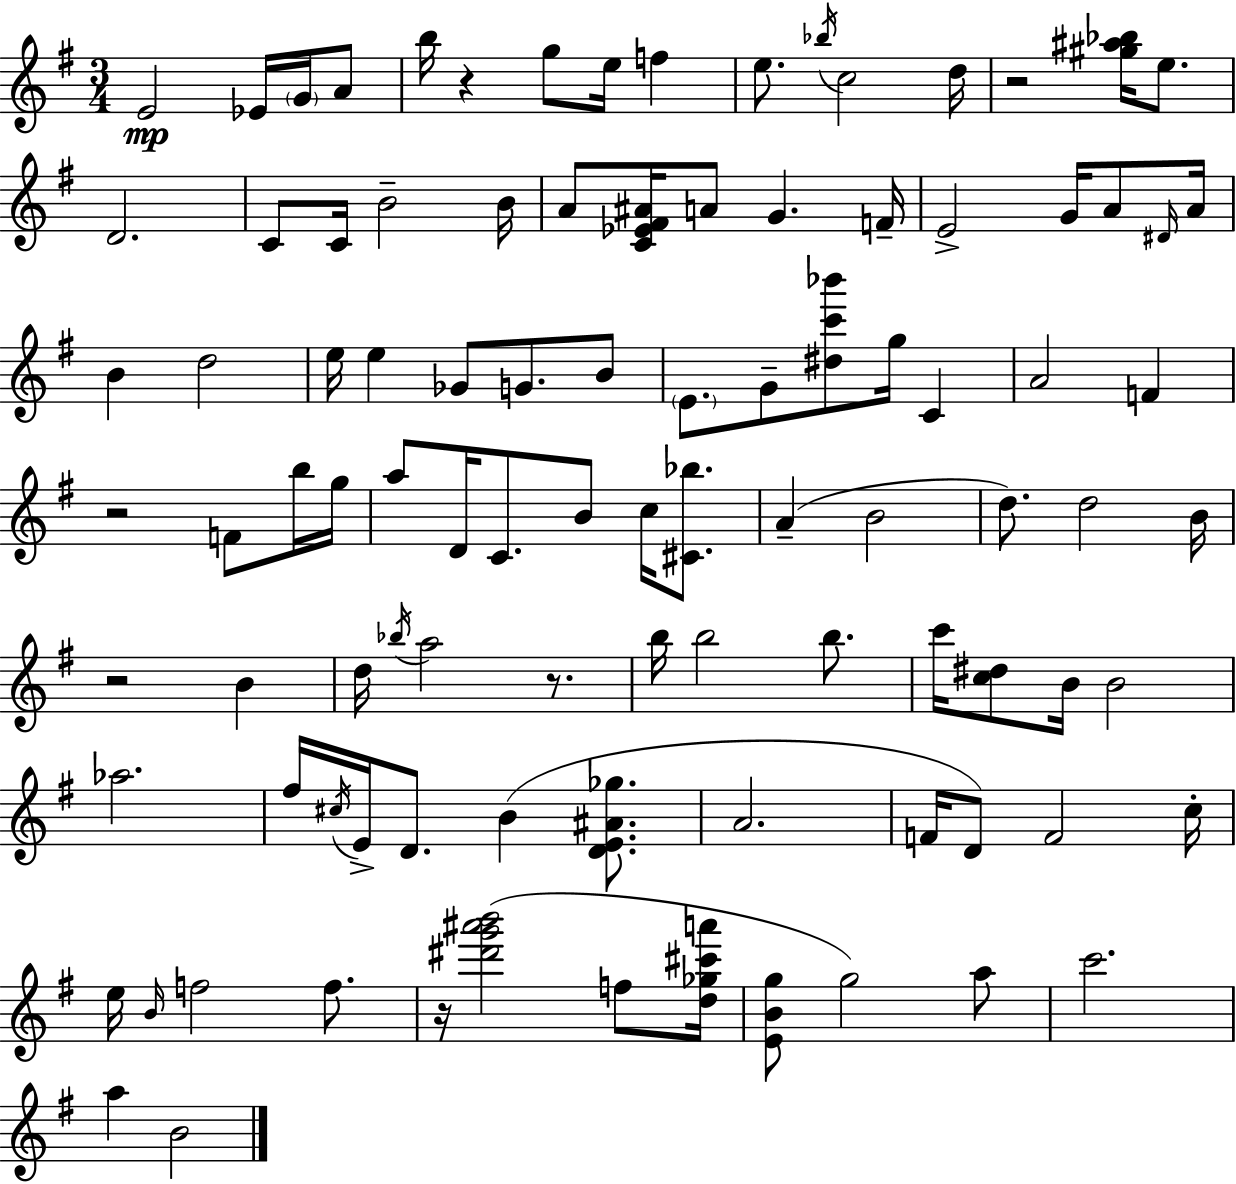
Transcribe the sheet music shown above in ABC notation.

X:1
T:
M:3/4
L:1/8
K:G
!mp!E4 _E/2 G/2 A | b/2 z2 g e/2 =f2 | e3/2 {/_b/2} c4 d/2 | z4 [^g^a_b]/2 e3/2 |
D6 | C C/2 !tenuto!B4 B/2 | A [C_EF^A]/2 =A G3 !tenuto!=F/2 | !accent!E4 G/2 A {^D/2} A/2 |
B2 d4 | e/2 e2 _G =G3/2 B | E3/2 !tenuto!G [^dc'_b'] g/2 C2 | A4 =F2 |
z4 =F b/2 g/2 | a D/2 C3/2 B c/2 [^C_b]3/2 | (!tenuto!A2 B4 | d3/2) d4 B/2 |
z4 B2 | d/2 {/_b/2} a4 z3/2 | b/2 b4 b3/2 | c'/2 [c^d] B/2 B4 |
_a6 | f/2 {/^c/2} !accent!E/2 D3/2 (B2 [DE^A_g]3/2 | A6 | =F/2 D) =F4 .c/2 |
e/2 {B/2} =f4 =f3/2 | z/2 ([^d'g'^a'b']4 =f [=d_g^c'=a']/2 | [EBg] g4) a | c'6 |
a2 B4 |]